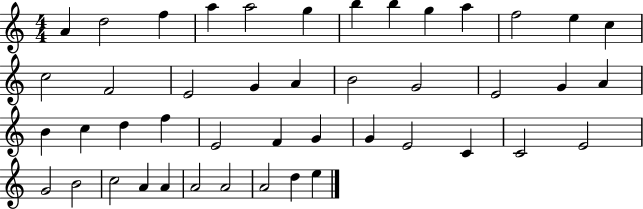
{
  \clef treble
  \numericTimeSignature
  \time 4/4
  \key c \major
  a'4 d''2 f''4 | a''4 a''2 g''4 | b''4 b''4 g''4 a''4 | f''2 e''4 c''4 | \break c''2 f'2 | e'2 g'4 a'4 | b'2 g'2 | e'2 g'4 a'4 | \break b'4 c''4 d''4 f''4 | e'2 f'4 g'4 | g'4 e'2 c'4 | c'2 e'2 | \break g'2 b'2 | c''2 a'4 a'4 | a'2 a'2 | a'2 d''4 e''4 | \break \bar "|."
}